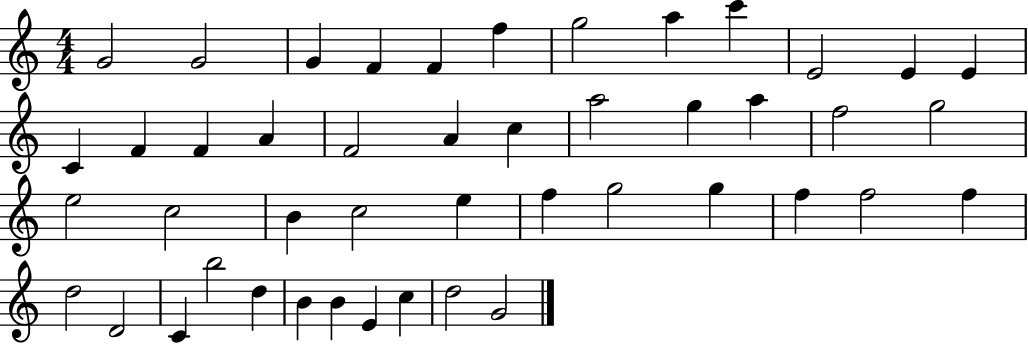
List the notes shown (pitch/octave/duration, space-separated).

G4/h G4/h G4/q F4/q F4/q F5/q G5/h A5/q C6/q E4/h E4/q E4/q C4/q F4/q F4/q A4/q F4/h A4/q C5/q A5/h G5/q A5/q F5/h G5/h E5/h C5/h B4/q C5/h E5/q F5/q G5/h G5/q F5/q F5/h F5/q D5/h D4/h C4/q B5/h D5/q B4/q B4/q E4/q C5/q D5/h G4/h